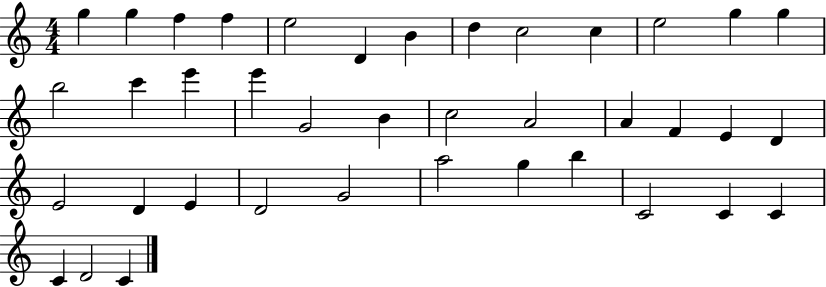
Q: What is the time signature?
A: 4/4